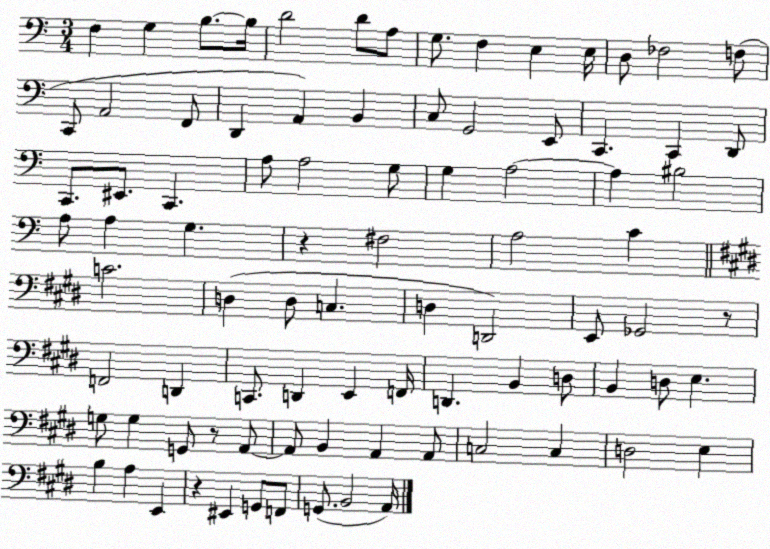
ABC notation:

X:1
T:
M:3/4
L:1/8
K:C clef=bass
F,2 G,2 B,3/2- B,/2 | D4 D A, | G,3/2 F,2 E,2 E,/2 | D, _F,4 (=F, |
C,, A,,4 F,, | D,,2 A,,2) B,,2 | C, G,,4 E,, | C,,3 C,,2 D,, |
C,,3/2 ^E,,3/2 C,,3 | A, A,4 G, | G,2 A,4- | A,2 ^B,4 |
A, A,2 G,3 | z2 ^F,4 | A,4 C2 ||
K:E clef=bass
=C6 | (=D,2 =D, =C,3 | =D,2 =D,,4) | E,, _G,,4 z |
=F,,4 =D,,2 | =C,,3/2 =D,,2 E,,2 =F,,/2 | =D,,3 B,,2 =D, | B,,2 =D, E,3 |
=G, =G,2 =G,, z A,,- | A,, B,,2 A,,2 A,, | =C,4 =C,2 | =D,4 E,2 |
B,2 A,2 E,,2 | z2 ^E,,2 =G,, =F,, | (=G,,3/2 B,,4 A,,/2) |]